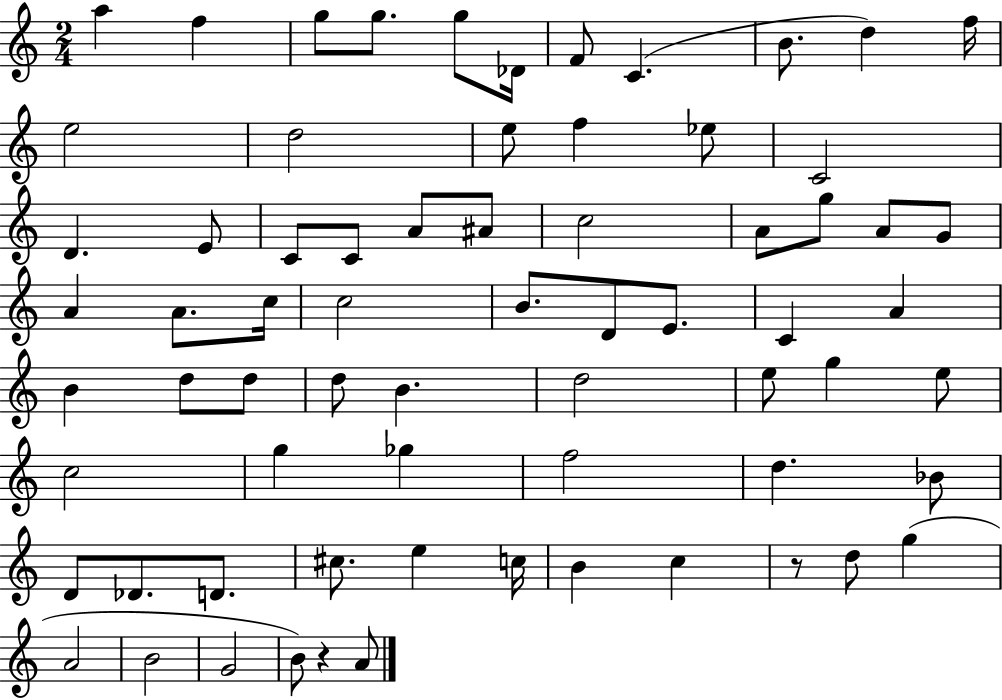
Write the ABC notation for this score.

X:1
T:
M:2/4
L:1/8
K:C
a2 f2 | g g3/2 g _D/2 | F (C3 | B3/2 d2) f/2 |
e4 | d4 | e f2 _e | C4 |
D3 E | C C A ^A | c4 | A g A G |
A2 A3/2 c/2 | c4 | B3/2 D E3/2 | C2 A2 |
B2 d d | d B3 | d4 | e g2 e |
c4 | g2 _g2 | f4 | d3 _B |
D _D3/2 =D3/2 | ^c3/2 e2 =c/2 | B2 c2 | z d (g2 |
A4 | B4 | G4 | B) z2 A |]